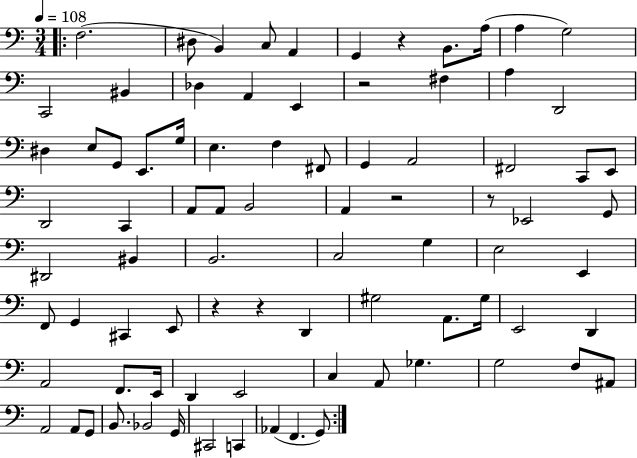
{
  \clef bass
  \numericTimeSignature
  \time 3/4
  \key c \major
  \tempo 4 = 108
  \repeat volta 2 { \bar ".|:" f2.( | dis8 b,4) c8 a,4 | g,4 r4 b,8. a16( | a4 g2) | \break c,2 bis,4 | des4 a,4 e,4 | r2 fis4 | a4 d,2 | \break dis4 e8 g,8 e,8. g16 | e4. f4 fis,8 | g,4 a,2 | fis,2 c,8 e,8 | \break d,2 c,4 | a,8 a,8 b,2 | a,4 r2 | r8 ees,2 g,8 | \break dis,2 bis,4 | b,2. | c2 g4 | e2 e,4 | \break f,8 g,4 cis,4 e,8 | r4 r4 d,4 | gis2 a,8. gis16 | e,2 d,4 | \break a,2 f,8. e,16 | d,4 e,2 | c4 a,8 ges4. | g2 f8 ais,8 | \break a,2 a,8 g,8 | b,8. bes,2 g,16 | cis,2 c,4 | aes,4( f,4. g,8) | \break }
}